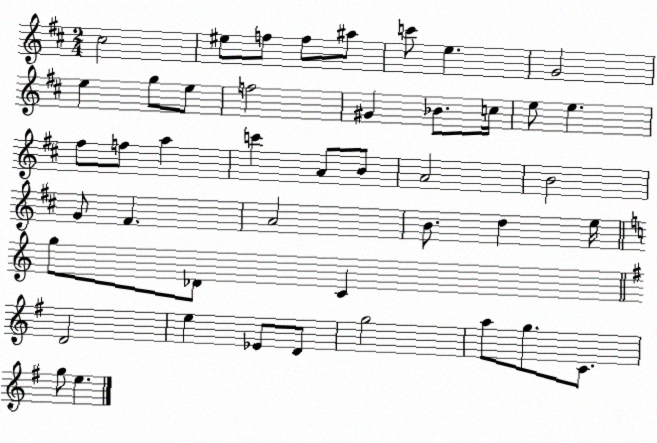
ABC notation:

X:1
T:
M:2/4
L:1/8
K:D
c4 | ^e =f =f ^a | =c' e3 | G4 |
e2 g e | =f4 | ^G2 _B3/2 =c/2 | e e3 |
f =f a2 | =c'2 A B | A4 | B4 |
G F3 | A4 | B3/2 d2 e/2 ||
K:Am
g _D C2 ||
K:Em
D4 | e2 _E D | g4 | a g3/2 C3/2 |
g e3 |]